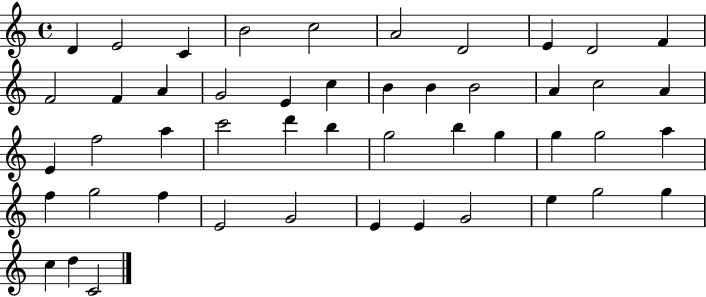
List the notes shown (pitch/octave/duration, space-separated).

D4/q E4/h C4/q B4/h C5/h A4/h D4/h E4/q D4/h F4/q F4/h F4/q A4/q G4/h E4/q C5/q B4/q B4/q B4/h A4/q C5/h A4/q E4/q F5/h A5/q C6/h D6/q B5/q G5/h B5/q G5/q G5/q G5/h A5/q F5/q G5/h F5/q E4/h G4/h E4/q E4/q G4/h E5/q G5/h G5/q C5/q D5/q C4/h